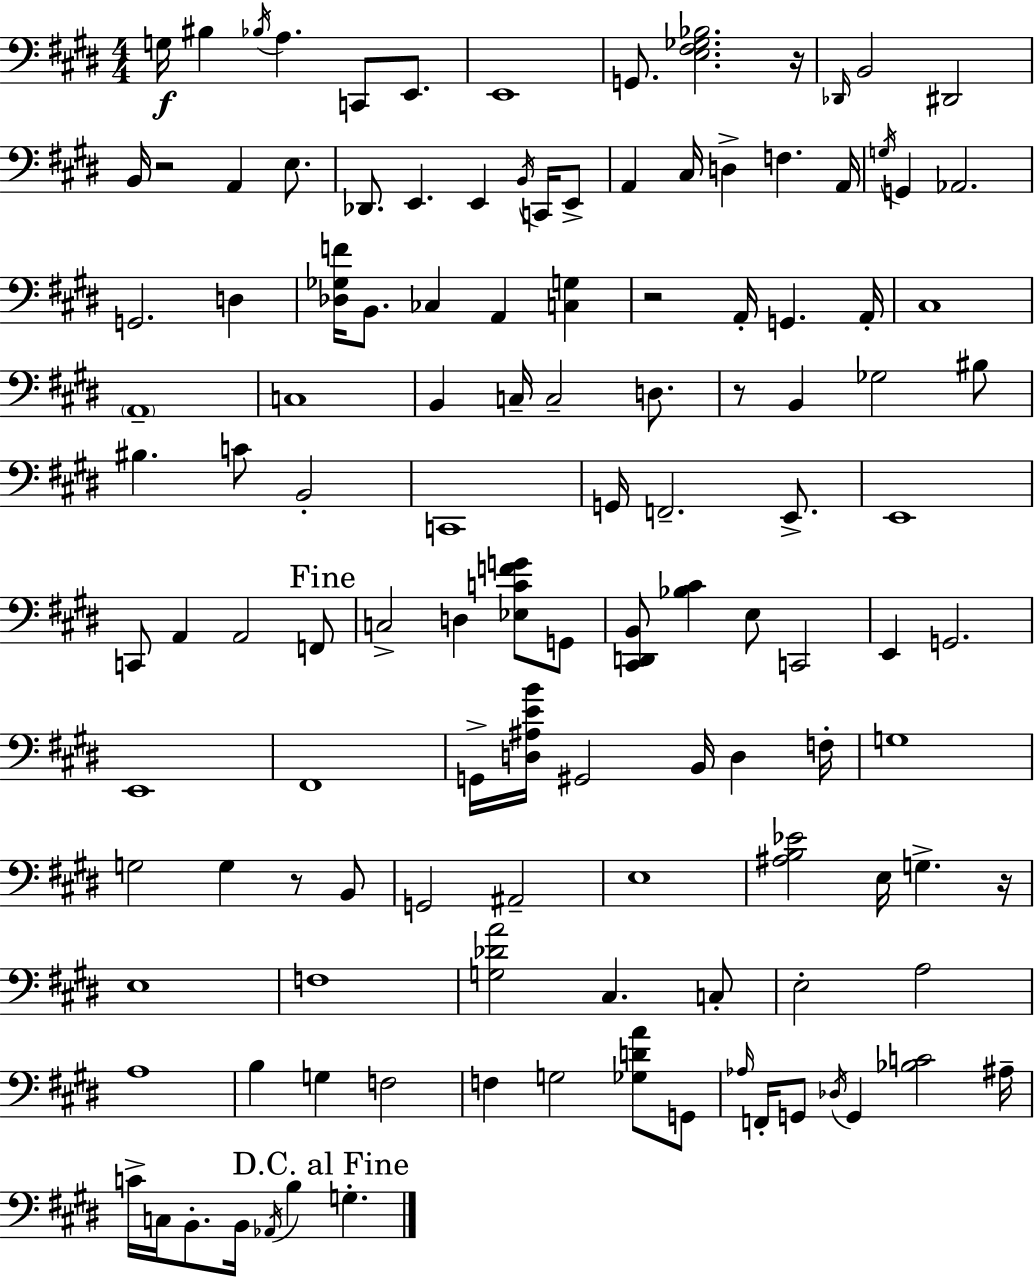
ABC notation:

X:1
T:
M:4/4
L:1/8
K:E clef=bass
!f!=G,/2 ^B,2 {/_B,/2} A,3 =C,, E,,3/2 | E,,8 | =G,,3/2 [E,F,_G,_B,]6 z/2 | {_D,,/2} B,,4 ^D,,4 |
B,,/2 z4 A,,2 E,3/2 | _D,,3/2 E,,3 E,,2 {/B,,/2} =C,,/2 !accent!E,, | A,,2 C,/2 !accent!=D,2 =F,3 A,,/2 | {/=G,/2} =G,,2 _A,,6 |
=G,,6 =D,2 | [_D,_G,=F]/2 B,,3/2 _C,2 A,,2 [=C,=G,]2 | z4 .A,,/2 =G,,3 .A,,/2 | C,8 |
!tenuto!A,,8 | =C,8 | B,,2 !tenuto!=C,/2 !tenuto!=C,4 =D,3/2 | z B,,2 _G,4 ^B, |
^B,3 =C .=B,,4 | =C,,8 | =G,,/2 !tenuto!=F,,6 !accent!E,,3/2 | E,,8 |
=C,, A,,2 A,,4 =F,, "^Fine"| !accent!=C,4 =D,2 [_E,=C=F=G] =G,, | [C,,=D,,B,,] [_B,C]2 E, =C,,4 | E,,2 =G,,6 |
E,,8 | F,,8 | !accent!=G,,/2 [=D,^A,EB]/2 ^G,,4 B,,/2 =D,2 .=F,/2 | =G,8 |
=G,4 =G,2 z B,, | =G,,4 !tenuto!^A,,4 | E,8 | [^A,B,_E]4 =E,/2 !accent!=G,3 z/2 |
E,8 | =F,8 | [=G,_DA]4 C,3 .=C, | .E,4 A,4 |
A,8 | B,2 =G,2 =F,4 | =F,2 =G,4 [_G,=DA] =G,, | {_A,/2} .=F,,/2 =G,, {/_D,/2} =G,,2 [_B,=C]4 !tenuto!^A,/2 |
!accent!=C/2 =C,/2 .B,,3/2 B,,/2 {/_A,,/2} B,2 .=G,3 "^D.C. al Fine"|]